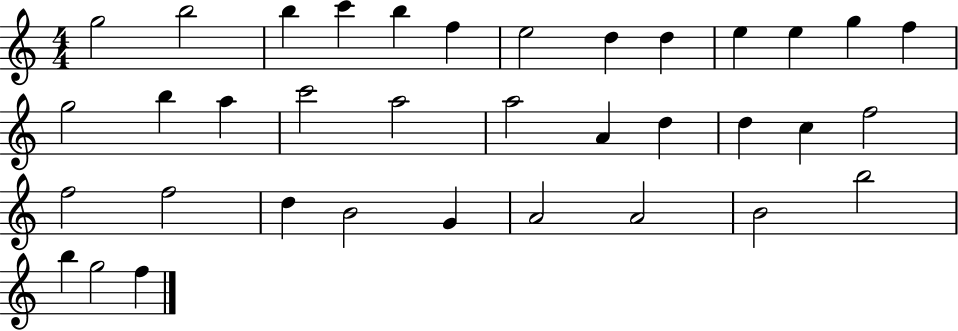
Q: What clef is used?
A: treble